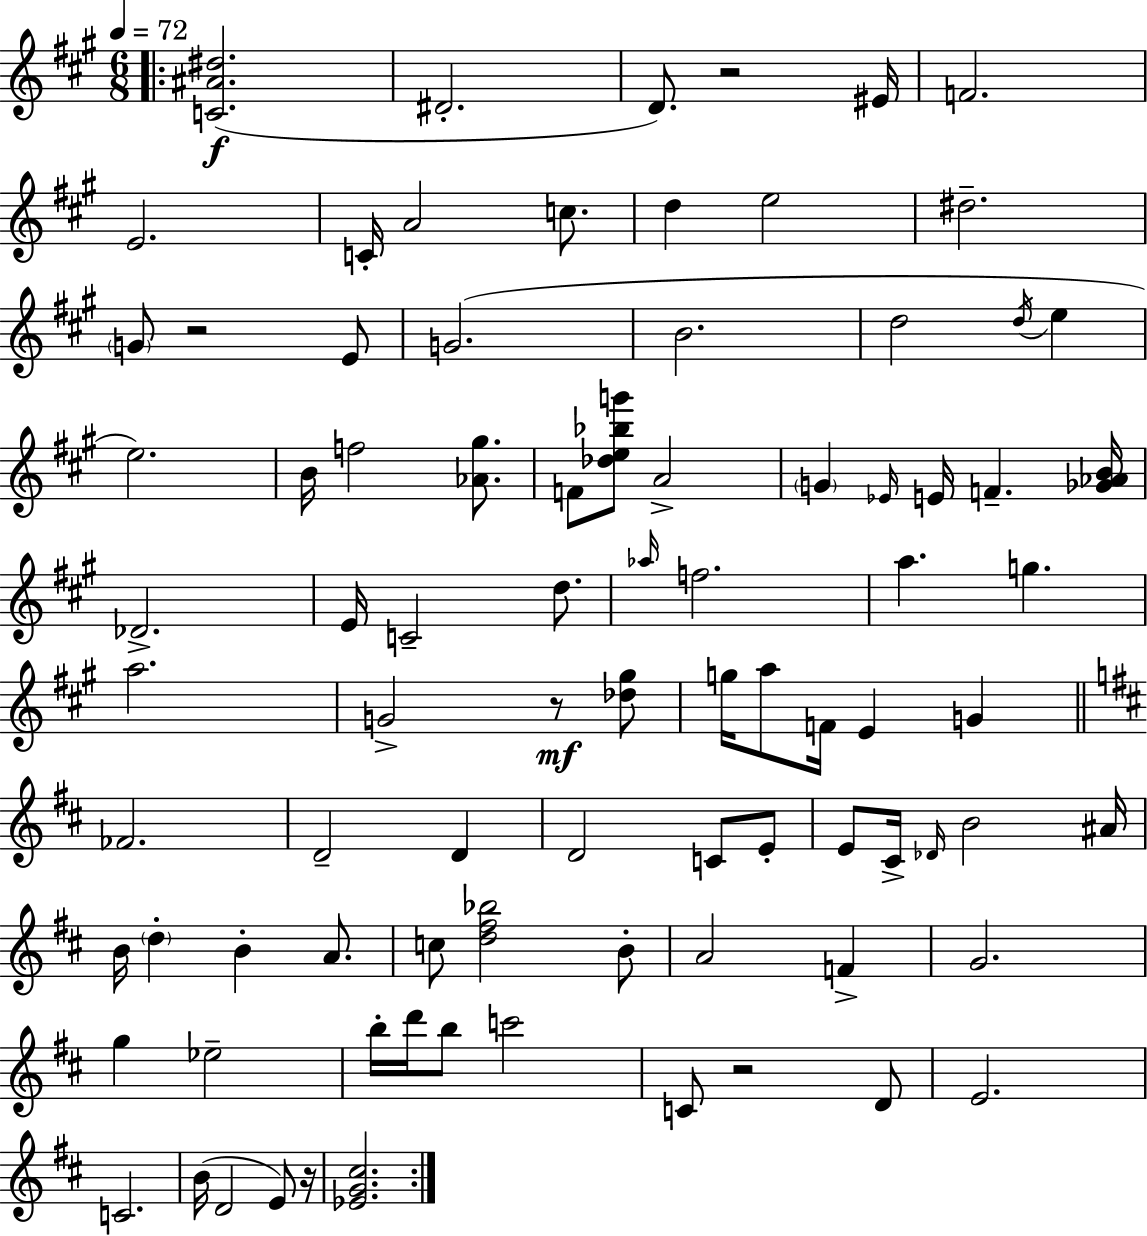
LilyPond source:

{
  \clef treble
  \numericTimeSignature
  \time 6/8
  \key a \major
  \tempo 4 = 72
  \repeat volta 2 { \bar ".|:" <c' ais' dis''>2.(\f | dis'2.-. | d'8.) r2 eis'16 | f'2. | \break e'2. | c'16-. a'2 c''8. | d''4 e''2 | dis''2.-- | \break \parenthesize g'8 r2 e'8 | g'2.( | b'2. | d''2 \acciaccatura { d''16 } e''4 | \break e''2.) | b'16 f''2 <aes' gis''>8. | f'8 <des'' e'' bes'' g'''>8 a'2-> | \parenthesize g'4 \grace { ees'16 } e'16 f'4.-- <ges' aes' b'>16 | \break des'2.-> | e'16 c'2-- d''8. | \grace { aes''16 } f''2. | a''4. g''4. | \break a''2. | g'2-> r8\mf <des'' gis''>8 | g''16 a''8 f'16 e'4 g'4 | \bar "||" \break \key b \minor fes'2. | d'2-- d'4 | d'2 c'8 e'8-. | e'8 cis'16-> \grace { des'16 } b'2 ais'16 | \break b'16 \parenthesize d''4-. b'4-. a'8. | c''8 <d'' fis'' bes''>2 b'8-. | a'2 f'4-> | g'2. | \break g''4 ees''2-- | b''16-. d'''16 b''8 c'''2 | c'8 r2 d'8 | e'2. | \break c'2. | b'16( d'2 e'8) r16 | <ees' g' cis''>2. | }
}